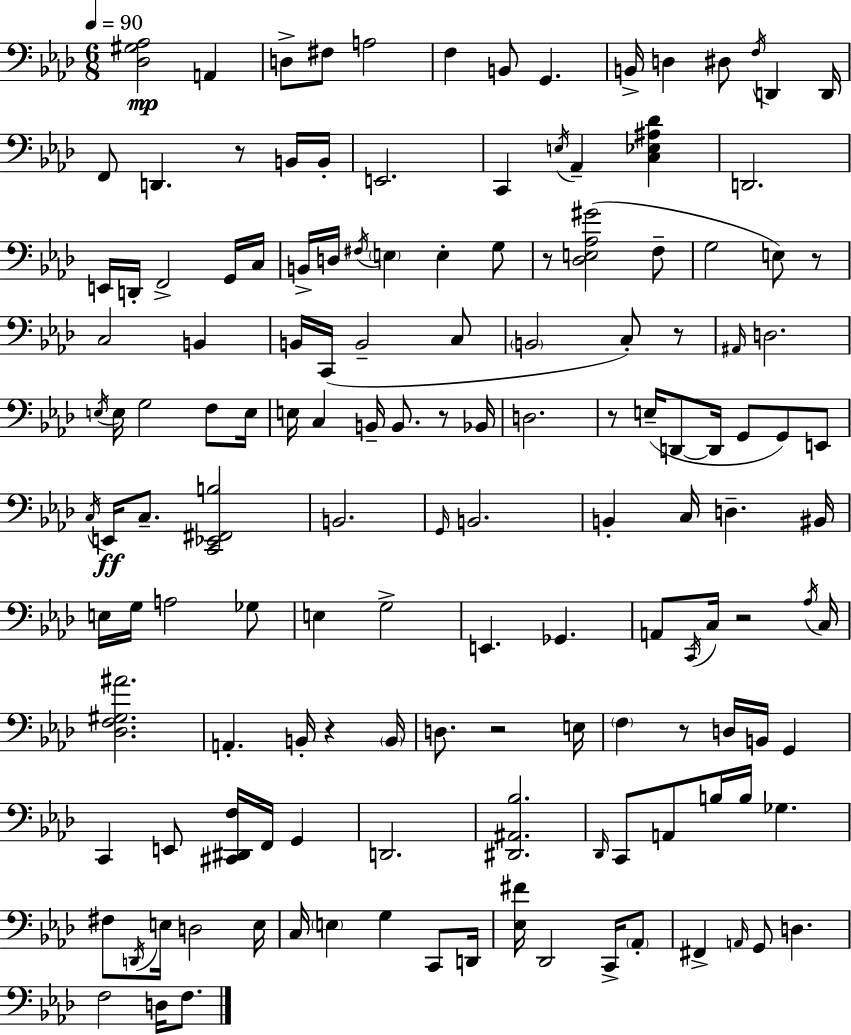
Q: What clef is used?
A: bass